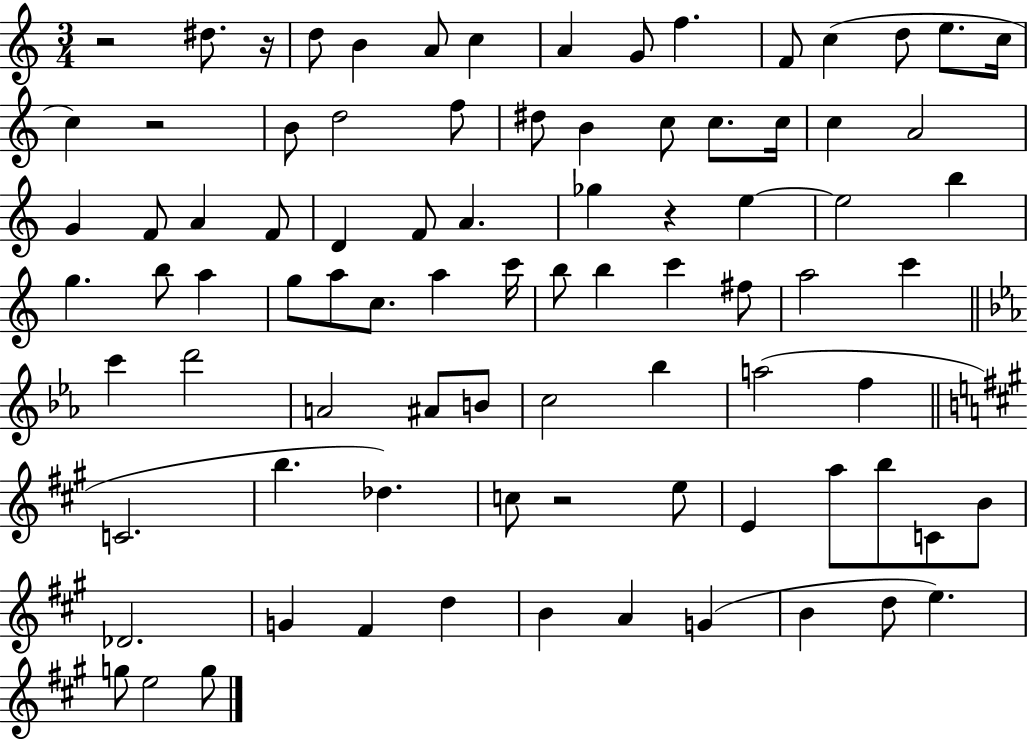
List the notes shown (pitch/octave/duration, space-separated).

R/h D#5/e. R/s D5/e B4/q A4/e C5/q A4/q G4/e F5/q. F4/e C5/q D5/e E5/e. C5/s C5/q R/h B4/e D5/h F5/e D#5/e B4/q C5/e C5/e. C5/s C5/q A4/h G4/q F4/e A4/q F4/e D4/q F4/e A4/q. Gb5/q R/q E5/q E5/h B5/q G5/q. B5/e A5/q G5/e A5/e C5/e. A5/q C6/s B5/e B5/q C6/q F#5/e A5/h C6/q C6/q D6/h A4/h A#4/e B4/e C5/h Bb5/q A5/h F5/q C4/h. B5/q. Db5/q. C5/e R/h E5/e E4/q A5/e B5/e C4/e B4/e Db4/h. G4/q F#4/q D5/q B4/q A4/q G4/q B4/q D5/e E5/q. G5/e E5/h G5/e